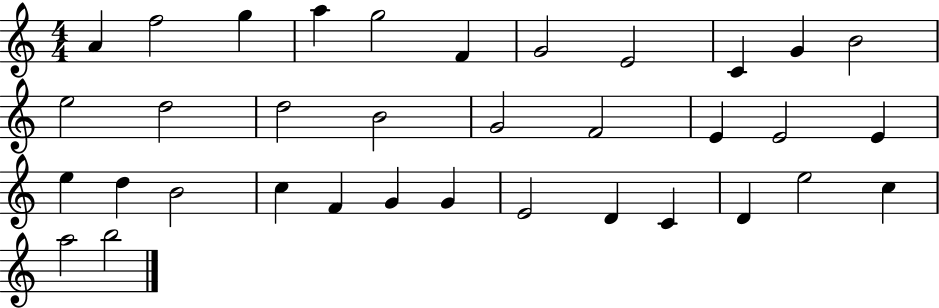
A4/q F5/h G5/q A5/q G5/h F4/q G4/h E4/h C4/q G4/q B4/h E5/h D5/h D5/h B4/h G4/h F4/h E4/q E4/h E4/q E5/q D5/q B4/h C5/q F4/q G4/q G4/q E4/h D4/q C4/q D4/q E5/h C5/q A5/h B5/h